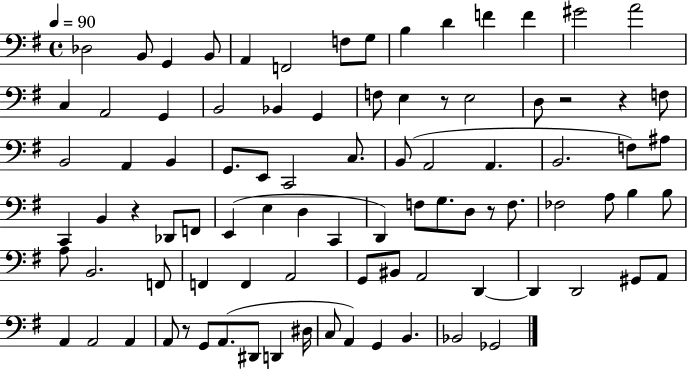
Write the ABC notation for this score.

X:1
T:
M:C
L:1/8
Q:1/4=90
K:G clef=bass
_D,4 B,, G,,2 B,, | A,,2 =F,,4 =F, G, | B,2 D2 =F2 =F2 | ^G4 A4 |
C,2 A,,4 G,,2 | B,,4 _B,,2 G,,2 | =F, E,2 z E,4 | D, z4 z2 =F, |
B,,4 A,,2 B,,2 | G,,3/2 E,, C,,4 C,3/2 | (B,, A,,4 A,,3 | B,,6 =F,) ^A, |
C,,2 B,,2 z2 _D,, =F,, | (E,,2 E,2 D,2 C,,2 | D,,2) =F, G,3/2 D, z =F,3/2 | _F,4 A, B,2 B, |
A, B,,6 =F,, | =F,,2 =F,,2 A,,4 | G,, ^B,, A,,4 D,,2- | D,,2 D,,4 ^G,, A,, |
A,,2 A,,4 A,,2 | A,, z G,, (A,,3/2 ^D,, =D,,2 ^D,/2 | C, A,,2) G,,2 B,,3 | _B,,4 _G,,4 |]